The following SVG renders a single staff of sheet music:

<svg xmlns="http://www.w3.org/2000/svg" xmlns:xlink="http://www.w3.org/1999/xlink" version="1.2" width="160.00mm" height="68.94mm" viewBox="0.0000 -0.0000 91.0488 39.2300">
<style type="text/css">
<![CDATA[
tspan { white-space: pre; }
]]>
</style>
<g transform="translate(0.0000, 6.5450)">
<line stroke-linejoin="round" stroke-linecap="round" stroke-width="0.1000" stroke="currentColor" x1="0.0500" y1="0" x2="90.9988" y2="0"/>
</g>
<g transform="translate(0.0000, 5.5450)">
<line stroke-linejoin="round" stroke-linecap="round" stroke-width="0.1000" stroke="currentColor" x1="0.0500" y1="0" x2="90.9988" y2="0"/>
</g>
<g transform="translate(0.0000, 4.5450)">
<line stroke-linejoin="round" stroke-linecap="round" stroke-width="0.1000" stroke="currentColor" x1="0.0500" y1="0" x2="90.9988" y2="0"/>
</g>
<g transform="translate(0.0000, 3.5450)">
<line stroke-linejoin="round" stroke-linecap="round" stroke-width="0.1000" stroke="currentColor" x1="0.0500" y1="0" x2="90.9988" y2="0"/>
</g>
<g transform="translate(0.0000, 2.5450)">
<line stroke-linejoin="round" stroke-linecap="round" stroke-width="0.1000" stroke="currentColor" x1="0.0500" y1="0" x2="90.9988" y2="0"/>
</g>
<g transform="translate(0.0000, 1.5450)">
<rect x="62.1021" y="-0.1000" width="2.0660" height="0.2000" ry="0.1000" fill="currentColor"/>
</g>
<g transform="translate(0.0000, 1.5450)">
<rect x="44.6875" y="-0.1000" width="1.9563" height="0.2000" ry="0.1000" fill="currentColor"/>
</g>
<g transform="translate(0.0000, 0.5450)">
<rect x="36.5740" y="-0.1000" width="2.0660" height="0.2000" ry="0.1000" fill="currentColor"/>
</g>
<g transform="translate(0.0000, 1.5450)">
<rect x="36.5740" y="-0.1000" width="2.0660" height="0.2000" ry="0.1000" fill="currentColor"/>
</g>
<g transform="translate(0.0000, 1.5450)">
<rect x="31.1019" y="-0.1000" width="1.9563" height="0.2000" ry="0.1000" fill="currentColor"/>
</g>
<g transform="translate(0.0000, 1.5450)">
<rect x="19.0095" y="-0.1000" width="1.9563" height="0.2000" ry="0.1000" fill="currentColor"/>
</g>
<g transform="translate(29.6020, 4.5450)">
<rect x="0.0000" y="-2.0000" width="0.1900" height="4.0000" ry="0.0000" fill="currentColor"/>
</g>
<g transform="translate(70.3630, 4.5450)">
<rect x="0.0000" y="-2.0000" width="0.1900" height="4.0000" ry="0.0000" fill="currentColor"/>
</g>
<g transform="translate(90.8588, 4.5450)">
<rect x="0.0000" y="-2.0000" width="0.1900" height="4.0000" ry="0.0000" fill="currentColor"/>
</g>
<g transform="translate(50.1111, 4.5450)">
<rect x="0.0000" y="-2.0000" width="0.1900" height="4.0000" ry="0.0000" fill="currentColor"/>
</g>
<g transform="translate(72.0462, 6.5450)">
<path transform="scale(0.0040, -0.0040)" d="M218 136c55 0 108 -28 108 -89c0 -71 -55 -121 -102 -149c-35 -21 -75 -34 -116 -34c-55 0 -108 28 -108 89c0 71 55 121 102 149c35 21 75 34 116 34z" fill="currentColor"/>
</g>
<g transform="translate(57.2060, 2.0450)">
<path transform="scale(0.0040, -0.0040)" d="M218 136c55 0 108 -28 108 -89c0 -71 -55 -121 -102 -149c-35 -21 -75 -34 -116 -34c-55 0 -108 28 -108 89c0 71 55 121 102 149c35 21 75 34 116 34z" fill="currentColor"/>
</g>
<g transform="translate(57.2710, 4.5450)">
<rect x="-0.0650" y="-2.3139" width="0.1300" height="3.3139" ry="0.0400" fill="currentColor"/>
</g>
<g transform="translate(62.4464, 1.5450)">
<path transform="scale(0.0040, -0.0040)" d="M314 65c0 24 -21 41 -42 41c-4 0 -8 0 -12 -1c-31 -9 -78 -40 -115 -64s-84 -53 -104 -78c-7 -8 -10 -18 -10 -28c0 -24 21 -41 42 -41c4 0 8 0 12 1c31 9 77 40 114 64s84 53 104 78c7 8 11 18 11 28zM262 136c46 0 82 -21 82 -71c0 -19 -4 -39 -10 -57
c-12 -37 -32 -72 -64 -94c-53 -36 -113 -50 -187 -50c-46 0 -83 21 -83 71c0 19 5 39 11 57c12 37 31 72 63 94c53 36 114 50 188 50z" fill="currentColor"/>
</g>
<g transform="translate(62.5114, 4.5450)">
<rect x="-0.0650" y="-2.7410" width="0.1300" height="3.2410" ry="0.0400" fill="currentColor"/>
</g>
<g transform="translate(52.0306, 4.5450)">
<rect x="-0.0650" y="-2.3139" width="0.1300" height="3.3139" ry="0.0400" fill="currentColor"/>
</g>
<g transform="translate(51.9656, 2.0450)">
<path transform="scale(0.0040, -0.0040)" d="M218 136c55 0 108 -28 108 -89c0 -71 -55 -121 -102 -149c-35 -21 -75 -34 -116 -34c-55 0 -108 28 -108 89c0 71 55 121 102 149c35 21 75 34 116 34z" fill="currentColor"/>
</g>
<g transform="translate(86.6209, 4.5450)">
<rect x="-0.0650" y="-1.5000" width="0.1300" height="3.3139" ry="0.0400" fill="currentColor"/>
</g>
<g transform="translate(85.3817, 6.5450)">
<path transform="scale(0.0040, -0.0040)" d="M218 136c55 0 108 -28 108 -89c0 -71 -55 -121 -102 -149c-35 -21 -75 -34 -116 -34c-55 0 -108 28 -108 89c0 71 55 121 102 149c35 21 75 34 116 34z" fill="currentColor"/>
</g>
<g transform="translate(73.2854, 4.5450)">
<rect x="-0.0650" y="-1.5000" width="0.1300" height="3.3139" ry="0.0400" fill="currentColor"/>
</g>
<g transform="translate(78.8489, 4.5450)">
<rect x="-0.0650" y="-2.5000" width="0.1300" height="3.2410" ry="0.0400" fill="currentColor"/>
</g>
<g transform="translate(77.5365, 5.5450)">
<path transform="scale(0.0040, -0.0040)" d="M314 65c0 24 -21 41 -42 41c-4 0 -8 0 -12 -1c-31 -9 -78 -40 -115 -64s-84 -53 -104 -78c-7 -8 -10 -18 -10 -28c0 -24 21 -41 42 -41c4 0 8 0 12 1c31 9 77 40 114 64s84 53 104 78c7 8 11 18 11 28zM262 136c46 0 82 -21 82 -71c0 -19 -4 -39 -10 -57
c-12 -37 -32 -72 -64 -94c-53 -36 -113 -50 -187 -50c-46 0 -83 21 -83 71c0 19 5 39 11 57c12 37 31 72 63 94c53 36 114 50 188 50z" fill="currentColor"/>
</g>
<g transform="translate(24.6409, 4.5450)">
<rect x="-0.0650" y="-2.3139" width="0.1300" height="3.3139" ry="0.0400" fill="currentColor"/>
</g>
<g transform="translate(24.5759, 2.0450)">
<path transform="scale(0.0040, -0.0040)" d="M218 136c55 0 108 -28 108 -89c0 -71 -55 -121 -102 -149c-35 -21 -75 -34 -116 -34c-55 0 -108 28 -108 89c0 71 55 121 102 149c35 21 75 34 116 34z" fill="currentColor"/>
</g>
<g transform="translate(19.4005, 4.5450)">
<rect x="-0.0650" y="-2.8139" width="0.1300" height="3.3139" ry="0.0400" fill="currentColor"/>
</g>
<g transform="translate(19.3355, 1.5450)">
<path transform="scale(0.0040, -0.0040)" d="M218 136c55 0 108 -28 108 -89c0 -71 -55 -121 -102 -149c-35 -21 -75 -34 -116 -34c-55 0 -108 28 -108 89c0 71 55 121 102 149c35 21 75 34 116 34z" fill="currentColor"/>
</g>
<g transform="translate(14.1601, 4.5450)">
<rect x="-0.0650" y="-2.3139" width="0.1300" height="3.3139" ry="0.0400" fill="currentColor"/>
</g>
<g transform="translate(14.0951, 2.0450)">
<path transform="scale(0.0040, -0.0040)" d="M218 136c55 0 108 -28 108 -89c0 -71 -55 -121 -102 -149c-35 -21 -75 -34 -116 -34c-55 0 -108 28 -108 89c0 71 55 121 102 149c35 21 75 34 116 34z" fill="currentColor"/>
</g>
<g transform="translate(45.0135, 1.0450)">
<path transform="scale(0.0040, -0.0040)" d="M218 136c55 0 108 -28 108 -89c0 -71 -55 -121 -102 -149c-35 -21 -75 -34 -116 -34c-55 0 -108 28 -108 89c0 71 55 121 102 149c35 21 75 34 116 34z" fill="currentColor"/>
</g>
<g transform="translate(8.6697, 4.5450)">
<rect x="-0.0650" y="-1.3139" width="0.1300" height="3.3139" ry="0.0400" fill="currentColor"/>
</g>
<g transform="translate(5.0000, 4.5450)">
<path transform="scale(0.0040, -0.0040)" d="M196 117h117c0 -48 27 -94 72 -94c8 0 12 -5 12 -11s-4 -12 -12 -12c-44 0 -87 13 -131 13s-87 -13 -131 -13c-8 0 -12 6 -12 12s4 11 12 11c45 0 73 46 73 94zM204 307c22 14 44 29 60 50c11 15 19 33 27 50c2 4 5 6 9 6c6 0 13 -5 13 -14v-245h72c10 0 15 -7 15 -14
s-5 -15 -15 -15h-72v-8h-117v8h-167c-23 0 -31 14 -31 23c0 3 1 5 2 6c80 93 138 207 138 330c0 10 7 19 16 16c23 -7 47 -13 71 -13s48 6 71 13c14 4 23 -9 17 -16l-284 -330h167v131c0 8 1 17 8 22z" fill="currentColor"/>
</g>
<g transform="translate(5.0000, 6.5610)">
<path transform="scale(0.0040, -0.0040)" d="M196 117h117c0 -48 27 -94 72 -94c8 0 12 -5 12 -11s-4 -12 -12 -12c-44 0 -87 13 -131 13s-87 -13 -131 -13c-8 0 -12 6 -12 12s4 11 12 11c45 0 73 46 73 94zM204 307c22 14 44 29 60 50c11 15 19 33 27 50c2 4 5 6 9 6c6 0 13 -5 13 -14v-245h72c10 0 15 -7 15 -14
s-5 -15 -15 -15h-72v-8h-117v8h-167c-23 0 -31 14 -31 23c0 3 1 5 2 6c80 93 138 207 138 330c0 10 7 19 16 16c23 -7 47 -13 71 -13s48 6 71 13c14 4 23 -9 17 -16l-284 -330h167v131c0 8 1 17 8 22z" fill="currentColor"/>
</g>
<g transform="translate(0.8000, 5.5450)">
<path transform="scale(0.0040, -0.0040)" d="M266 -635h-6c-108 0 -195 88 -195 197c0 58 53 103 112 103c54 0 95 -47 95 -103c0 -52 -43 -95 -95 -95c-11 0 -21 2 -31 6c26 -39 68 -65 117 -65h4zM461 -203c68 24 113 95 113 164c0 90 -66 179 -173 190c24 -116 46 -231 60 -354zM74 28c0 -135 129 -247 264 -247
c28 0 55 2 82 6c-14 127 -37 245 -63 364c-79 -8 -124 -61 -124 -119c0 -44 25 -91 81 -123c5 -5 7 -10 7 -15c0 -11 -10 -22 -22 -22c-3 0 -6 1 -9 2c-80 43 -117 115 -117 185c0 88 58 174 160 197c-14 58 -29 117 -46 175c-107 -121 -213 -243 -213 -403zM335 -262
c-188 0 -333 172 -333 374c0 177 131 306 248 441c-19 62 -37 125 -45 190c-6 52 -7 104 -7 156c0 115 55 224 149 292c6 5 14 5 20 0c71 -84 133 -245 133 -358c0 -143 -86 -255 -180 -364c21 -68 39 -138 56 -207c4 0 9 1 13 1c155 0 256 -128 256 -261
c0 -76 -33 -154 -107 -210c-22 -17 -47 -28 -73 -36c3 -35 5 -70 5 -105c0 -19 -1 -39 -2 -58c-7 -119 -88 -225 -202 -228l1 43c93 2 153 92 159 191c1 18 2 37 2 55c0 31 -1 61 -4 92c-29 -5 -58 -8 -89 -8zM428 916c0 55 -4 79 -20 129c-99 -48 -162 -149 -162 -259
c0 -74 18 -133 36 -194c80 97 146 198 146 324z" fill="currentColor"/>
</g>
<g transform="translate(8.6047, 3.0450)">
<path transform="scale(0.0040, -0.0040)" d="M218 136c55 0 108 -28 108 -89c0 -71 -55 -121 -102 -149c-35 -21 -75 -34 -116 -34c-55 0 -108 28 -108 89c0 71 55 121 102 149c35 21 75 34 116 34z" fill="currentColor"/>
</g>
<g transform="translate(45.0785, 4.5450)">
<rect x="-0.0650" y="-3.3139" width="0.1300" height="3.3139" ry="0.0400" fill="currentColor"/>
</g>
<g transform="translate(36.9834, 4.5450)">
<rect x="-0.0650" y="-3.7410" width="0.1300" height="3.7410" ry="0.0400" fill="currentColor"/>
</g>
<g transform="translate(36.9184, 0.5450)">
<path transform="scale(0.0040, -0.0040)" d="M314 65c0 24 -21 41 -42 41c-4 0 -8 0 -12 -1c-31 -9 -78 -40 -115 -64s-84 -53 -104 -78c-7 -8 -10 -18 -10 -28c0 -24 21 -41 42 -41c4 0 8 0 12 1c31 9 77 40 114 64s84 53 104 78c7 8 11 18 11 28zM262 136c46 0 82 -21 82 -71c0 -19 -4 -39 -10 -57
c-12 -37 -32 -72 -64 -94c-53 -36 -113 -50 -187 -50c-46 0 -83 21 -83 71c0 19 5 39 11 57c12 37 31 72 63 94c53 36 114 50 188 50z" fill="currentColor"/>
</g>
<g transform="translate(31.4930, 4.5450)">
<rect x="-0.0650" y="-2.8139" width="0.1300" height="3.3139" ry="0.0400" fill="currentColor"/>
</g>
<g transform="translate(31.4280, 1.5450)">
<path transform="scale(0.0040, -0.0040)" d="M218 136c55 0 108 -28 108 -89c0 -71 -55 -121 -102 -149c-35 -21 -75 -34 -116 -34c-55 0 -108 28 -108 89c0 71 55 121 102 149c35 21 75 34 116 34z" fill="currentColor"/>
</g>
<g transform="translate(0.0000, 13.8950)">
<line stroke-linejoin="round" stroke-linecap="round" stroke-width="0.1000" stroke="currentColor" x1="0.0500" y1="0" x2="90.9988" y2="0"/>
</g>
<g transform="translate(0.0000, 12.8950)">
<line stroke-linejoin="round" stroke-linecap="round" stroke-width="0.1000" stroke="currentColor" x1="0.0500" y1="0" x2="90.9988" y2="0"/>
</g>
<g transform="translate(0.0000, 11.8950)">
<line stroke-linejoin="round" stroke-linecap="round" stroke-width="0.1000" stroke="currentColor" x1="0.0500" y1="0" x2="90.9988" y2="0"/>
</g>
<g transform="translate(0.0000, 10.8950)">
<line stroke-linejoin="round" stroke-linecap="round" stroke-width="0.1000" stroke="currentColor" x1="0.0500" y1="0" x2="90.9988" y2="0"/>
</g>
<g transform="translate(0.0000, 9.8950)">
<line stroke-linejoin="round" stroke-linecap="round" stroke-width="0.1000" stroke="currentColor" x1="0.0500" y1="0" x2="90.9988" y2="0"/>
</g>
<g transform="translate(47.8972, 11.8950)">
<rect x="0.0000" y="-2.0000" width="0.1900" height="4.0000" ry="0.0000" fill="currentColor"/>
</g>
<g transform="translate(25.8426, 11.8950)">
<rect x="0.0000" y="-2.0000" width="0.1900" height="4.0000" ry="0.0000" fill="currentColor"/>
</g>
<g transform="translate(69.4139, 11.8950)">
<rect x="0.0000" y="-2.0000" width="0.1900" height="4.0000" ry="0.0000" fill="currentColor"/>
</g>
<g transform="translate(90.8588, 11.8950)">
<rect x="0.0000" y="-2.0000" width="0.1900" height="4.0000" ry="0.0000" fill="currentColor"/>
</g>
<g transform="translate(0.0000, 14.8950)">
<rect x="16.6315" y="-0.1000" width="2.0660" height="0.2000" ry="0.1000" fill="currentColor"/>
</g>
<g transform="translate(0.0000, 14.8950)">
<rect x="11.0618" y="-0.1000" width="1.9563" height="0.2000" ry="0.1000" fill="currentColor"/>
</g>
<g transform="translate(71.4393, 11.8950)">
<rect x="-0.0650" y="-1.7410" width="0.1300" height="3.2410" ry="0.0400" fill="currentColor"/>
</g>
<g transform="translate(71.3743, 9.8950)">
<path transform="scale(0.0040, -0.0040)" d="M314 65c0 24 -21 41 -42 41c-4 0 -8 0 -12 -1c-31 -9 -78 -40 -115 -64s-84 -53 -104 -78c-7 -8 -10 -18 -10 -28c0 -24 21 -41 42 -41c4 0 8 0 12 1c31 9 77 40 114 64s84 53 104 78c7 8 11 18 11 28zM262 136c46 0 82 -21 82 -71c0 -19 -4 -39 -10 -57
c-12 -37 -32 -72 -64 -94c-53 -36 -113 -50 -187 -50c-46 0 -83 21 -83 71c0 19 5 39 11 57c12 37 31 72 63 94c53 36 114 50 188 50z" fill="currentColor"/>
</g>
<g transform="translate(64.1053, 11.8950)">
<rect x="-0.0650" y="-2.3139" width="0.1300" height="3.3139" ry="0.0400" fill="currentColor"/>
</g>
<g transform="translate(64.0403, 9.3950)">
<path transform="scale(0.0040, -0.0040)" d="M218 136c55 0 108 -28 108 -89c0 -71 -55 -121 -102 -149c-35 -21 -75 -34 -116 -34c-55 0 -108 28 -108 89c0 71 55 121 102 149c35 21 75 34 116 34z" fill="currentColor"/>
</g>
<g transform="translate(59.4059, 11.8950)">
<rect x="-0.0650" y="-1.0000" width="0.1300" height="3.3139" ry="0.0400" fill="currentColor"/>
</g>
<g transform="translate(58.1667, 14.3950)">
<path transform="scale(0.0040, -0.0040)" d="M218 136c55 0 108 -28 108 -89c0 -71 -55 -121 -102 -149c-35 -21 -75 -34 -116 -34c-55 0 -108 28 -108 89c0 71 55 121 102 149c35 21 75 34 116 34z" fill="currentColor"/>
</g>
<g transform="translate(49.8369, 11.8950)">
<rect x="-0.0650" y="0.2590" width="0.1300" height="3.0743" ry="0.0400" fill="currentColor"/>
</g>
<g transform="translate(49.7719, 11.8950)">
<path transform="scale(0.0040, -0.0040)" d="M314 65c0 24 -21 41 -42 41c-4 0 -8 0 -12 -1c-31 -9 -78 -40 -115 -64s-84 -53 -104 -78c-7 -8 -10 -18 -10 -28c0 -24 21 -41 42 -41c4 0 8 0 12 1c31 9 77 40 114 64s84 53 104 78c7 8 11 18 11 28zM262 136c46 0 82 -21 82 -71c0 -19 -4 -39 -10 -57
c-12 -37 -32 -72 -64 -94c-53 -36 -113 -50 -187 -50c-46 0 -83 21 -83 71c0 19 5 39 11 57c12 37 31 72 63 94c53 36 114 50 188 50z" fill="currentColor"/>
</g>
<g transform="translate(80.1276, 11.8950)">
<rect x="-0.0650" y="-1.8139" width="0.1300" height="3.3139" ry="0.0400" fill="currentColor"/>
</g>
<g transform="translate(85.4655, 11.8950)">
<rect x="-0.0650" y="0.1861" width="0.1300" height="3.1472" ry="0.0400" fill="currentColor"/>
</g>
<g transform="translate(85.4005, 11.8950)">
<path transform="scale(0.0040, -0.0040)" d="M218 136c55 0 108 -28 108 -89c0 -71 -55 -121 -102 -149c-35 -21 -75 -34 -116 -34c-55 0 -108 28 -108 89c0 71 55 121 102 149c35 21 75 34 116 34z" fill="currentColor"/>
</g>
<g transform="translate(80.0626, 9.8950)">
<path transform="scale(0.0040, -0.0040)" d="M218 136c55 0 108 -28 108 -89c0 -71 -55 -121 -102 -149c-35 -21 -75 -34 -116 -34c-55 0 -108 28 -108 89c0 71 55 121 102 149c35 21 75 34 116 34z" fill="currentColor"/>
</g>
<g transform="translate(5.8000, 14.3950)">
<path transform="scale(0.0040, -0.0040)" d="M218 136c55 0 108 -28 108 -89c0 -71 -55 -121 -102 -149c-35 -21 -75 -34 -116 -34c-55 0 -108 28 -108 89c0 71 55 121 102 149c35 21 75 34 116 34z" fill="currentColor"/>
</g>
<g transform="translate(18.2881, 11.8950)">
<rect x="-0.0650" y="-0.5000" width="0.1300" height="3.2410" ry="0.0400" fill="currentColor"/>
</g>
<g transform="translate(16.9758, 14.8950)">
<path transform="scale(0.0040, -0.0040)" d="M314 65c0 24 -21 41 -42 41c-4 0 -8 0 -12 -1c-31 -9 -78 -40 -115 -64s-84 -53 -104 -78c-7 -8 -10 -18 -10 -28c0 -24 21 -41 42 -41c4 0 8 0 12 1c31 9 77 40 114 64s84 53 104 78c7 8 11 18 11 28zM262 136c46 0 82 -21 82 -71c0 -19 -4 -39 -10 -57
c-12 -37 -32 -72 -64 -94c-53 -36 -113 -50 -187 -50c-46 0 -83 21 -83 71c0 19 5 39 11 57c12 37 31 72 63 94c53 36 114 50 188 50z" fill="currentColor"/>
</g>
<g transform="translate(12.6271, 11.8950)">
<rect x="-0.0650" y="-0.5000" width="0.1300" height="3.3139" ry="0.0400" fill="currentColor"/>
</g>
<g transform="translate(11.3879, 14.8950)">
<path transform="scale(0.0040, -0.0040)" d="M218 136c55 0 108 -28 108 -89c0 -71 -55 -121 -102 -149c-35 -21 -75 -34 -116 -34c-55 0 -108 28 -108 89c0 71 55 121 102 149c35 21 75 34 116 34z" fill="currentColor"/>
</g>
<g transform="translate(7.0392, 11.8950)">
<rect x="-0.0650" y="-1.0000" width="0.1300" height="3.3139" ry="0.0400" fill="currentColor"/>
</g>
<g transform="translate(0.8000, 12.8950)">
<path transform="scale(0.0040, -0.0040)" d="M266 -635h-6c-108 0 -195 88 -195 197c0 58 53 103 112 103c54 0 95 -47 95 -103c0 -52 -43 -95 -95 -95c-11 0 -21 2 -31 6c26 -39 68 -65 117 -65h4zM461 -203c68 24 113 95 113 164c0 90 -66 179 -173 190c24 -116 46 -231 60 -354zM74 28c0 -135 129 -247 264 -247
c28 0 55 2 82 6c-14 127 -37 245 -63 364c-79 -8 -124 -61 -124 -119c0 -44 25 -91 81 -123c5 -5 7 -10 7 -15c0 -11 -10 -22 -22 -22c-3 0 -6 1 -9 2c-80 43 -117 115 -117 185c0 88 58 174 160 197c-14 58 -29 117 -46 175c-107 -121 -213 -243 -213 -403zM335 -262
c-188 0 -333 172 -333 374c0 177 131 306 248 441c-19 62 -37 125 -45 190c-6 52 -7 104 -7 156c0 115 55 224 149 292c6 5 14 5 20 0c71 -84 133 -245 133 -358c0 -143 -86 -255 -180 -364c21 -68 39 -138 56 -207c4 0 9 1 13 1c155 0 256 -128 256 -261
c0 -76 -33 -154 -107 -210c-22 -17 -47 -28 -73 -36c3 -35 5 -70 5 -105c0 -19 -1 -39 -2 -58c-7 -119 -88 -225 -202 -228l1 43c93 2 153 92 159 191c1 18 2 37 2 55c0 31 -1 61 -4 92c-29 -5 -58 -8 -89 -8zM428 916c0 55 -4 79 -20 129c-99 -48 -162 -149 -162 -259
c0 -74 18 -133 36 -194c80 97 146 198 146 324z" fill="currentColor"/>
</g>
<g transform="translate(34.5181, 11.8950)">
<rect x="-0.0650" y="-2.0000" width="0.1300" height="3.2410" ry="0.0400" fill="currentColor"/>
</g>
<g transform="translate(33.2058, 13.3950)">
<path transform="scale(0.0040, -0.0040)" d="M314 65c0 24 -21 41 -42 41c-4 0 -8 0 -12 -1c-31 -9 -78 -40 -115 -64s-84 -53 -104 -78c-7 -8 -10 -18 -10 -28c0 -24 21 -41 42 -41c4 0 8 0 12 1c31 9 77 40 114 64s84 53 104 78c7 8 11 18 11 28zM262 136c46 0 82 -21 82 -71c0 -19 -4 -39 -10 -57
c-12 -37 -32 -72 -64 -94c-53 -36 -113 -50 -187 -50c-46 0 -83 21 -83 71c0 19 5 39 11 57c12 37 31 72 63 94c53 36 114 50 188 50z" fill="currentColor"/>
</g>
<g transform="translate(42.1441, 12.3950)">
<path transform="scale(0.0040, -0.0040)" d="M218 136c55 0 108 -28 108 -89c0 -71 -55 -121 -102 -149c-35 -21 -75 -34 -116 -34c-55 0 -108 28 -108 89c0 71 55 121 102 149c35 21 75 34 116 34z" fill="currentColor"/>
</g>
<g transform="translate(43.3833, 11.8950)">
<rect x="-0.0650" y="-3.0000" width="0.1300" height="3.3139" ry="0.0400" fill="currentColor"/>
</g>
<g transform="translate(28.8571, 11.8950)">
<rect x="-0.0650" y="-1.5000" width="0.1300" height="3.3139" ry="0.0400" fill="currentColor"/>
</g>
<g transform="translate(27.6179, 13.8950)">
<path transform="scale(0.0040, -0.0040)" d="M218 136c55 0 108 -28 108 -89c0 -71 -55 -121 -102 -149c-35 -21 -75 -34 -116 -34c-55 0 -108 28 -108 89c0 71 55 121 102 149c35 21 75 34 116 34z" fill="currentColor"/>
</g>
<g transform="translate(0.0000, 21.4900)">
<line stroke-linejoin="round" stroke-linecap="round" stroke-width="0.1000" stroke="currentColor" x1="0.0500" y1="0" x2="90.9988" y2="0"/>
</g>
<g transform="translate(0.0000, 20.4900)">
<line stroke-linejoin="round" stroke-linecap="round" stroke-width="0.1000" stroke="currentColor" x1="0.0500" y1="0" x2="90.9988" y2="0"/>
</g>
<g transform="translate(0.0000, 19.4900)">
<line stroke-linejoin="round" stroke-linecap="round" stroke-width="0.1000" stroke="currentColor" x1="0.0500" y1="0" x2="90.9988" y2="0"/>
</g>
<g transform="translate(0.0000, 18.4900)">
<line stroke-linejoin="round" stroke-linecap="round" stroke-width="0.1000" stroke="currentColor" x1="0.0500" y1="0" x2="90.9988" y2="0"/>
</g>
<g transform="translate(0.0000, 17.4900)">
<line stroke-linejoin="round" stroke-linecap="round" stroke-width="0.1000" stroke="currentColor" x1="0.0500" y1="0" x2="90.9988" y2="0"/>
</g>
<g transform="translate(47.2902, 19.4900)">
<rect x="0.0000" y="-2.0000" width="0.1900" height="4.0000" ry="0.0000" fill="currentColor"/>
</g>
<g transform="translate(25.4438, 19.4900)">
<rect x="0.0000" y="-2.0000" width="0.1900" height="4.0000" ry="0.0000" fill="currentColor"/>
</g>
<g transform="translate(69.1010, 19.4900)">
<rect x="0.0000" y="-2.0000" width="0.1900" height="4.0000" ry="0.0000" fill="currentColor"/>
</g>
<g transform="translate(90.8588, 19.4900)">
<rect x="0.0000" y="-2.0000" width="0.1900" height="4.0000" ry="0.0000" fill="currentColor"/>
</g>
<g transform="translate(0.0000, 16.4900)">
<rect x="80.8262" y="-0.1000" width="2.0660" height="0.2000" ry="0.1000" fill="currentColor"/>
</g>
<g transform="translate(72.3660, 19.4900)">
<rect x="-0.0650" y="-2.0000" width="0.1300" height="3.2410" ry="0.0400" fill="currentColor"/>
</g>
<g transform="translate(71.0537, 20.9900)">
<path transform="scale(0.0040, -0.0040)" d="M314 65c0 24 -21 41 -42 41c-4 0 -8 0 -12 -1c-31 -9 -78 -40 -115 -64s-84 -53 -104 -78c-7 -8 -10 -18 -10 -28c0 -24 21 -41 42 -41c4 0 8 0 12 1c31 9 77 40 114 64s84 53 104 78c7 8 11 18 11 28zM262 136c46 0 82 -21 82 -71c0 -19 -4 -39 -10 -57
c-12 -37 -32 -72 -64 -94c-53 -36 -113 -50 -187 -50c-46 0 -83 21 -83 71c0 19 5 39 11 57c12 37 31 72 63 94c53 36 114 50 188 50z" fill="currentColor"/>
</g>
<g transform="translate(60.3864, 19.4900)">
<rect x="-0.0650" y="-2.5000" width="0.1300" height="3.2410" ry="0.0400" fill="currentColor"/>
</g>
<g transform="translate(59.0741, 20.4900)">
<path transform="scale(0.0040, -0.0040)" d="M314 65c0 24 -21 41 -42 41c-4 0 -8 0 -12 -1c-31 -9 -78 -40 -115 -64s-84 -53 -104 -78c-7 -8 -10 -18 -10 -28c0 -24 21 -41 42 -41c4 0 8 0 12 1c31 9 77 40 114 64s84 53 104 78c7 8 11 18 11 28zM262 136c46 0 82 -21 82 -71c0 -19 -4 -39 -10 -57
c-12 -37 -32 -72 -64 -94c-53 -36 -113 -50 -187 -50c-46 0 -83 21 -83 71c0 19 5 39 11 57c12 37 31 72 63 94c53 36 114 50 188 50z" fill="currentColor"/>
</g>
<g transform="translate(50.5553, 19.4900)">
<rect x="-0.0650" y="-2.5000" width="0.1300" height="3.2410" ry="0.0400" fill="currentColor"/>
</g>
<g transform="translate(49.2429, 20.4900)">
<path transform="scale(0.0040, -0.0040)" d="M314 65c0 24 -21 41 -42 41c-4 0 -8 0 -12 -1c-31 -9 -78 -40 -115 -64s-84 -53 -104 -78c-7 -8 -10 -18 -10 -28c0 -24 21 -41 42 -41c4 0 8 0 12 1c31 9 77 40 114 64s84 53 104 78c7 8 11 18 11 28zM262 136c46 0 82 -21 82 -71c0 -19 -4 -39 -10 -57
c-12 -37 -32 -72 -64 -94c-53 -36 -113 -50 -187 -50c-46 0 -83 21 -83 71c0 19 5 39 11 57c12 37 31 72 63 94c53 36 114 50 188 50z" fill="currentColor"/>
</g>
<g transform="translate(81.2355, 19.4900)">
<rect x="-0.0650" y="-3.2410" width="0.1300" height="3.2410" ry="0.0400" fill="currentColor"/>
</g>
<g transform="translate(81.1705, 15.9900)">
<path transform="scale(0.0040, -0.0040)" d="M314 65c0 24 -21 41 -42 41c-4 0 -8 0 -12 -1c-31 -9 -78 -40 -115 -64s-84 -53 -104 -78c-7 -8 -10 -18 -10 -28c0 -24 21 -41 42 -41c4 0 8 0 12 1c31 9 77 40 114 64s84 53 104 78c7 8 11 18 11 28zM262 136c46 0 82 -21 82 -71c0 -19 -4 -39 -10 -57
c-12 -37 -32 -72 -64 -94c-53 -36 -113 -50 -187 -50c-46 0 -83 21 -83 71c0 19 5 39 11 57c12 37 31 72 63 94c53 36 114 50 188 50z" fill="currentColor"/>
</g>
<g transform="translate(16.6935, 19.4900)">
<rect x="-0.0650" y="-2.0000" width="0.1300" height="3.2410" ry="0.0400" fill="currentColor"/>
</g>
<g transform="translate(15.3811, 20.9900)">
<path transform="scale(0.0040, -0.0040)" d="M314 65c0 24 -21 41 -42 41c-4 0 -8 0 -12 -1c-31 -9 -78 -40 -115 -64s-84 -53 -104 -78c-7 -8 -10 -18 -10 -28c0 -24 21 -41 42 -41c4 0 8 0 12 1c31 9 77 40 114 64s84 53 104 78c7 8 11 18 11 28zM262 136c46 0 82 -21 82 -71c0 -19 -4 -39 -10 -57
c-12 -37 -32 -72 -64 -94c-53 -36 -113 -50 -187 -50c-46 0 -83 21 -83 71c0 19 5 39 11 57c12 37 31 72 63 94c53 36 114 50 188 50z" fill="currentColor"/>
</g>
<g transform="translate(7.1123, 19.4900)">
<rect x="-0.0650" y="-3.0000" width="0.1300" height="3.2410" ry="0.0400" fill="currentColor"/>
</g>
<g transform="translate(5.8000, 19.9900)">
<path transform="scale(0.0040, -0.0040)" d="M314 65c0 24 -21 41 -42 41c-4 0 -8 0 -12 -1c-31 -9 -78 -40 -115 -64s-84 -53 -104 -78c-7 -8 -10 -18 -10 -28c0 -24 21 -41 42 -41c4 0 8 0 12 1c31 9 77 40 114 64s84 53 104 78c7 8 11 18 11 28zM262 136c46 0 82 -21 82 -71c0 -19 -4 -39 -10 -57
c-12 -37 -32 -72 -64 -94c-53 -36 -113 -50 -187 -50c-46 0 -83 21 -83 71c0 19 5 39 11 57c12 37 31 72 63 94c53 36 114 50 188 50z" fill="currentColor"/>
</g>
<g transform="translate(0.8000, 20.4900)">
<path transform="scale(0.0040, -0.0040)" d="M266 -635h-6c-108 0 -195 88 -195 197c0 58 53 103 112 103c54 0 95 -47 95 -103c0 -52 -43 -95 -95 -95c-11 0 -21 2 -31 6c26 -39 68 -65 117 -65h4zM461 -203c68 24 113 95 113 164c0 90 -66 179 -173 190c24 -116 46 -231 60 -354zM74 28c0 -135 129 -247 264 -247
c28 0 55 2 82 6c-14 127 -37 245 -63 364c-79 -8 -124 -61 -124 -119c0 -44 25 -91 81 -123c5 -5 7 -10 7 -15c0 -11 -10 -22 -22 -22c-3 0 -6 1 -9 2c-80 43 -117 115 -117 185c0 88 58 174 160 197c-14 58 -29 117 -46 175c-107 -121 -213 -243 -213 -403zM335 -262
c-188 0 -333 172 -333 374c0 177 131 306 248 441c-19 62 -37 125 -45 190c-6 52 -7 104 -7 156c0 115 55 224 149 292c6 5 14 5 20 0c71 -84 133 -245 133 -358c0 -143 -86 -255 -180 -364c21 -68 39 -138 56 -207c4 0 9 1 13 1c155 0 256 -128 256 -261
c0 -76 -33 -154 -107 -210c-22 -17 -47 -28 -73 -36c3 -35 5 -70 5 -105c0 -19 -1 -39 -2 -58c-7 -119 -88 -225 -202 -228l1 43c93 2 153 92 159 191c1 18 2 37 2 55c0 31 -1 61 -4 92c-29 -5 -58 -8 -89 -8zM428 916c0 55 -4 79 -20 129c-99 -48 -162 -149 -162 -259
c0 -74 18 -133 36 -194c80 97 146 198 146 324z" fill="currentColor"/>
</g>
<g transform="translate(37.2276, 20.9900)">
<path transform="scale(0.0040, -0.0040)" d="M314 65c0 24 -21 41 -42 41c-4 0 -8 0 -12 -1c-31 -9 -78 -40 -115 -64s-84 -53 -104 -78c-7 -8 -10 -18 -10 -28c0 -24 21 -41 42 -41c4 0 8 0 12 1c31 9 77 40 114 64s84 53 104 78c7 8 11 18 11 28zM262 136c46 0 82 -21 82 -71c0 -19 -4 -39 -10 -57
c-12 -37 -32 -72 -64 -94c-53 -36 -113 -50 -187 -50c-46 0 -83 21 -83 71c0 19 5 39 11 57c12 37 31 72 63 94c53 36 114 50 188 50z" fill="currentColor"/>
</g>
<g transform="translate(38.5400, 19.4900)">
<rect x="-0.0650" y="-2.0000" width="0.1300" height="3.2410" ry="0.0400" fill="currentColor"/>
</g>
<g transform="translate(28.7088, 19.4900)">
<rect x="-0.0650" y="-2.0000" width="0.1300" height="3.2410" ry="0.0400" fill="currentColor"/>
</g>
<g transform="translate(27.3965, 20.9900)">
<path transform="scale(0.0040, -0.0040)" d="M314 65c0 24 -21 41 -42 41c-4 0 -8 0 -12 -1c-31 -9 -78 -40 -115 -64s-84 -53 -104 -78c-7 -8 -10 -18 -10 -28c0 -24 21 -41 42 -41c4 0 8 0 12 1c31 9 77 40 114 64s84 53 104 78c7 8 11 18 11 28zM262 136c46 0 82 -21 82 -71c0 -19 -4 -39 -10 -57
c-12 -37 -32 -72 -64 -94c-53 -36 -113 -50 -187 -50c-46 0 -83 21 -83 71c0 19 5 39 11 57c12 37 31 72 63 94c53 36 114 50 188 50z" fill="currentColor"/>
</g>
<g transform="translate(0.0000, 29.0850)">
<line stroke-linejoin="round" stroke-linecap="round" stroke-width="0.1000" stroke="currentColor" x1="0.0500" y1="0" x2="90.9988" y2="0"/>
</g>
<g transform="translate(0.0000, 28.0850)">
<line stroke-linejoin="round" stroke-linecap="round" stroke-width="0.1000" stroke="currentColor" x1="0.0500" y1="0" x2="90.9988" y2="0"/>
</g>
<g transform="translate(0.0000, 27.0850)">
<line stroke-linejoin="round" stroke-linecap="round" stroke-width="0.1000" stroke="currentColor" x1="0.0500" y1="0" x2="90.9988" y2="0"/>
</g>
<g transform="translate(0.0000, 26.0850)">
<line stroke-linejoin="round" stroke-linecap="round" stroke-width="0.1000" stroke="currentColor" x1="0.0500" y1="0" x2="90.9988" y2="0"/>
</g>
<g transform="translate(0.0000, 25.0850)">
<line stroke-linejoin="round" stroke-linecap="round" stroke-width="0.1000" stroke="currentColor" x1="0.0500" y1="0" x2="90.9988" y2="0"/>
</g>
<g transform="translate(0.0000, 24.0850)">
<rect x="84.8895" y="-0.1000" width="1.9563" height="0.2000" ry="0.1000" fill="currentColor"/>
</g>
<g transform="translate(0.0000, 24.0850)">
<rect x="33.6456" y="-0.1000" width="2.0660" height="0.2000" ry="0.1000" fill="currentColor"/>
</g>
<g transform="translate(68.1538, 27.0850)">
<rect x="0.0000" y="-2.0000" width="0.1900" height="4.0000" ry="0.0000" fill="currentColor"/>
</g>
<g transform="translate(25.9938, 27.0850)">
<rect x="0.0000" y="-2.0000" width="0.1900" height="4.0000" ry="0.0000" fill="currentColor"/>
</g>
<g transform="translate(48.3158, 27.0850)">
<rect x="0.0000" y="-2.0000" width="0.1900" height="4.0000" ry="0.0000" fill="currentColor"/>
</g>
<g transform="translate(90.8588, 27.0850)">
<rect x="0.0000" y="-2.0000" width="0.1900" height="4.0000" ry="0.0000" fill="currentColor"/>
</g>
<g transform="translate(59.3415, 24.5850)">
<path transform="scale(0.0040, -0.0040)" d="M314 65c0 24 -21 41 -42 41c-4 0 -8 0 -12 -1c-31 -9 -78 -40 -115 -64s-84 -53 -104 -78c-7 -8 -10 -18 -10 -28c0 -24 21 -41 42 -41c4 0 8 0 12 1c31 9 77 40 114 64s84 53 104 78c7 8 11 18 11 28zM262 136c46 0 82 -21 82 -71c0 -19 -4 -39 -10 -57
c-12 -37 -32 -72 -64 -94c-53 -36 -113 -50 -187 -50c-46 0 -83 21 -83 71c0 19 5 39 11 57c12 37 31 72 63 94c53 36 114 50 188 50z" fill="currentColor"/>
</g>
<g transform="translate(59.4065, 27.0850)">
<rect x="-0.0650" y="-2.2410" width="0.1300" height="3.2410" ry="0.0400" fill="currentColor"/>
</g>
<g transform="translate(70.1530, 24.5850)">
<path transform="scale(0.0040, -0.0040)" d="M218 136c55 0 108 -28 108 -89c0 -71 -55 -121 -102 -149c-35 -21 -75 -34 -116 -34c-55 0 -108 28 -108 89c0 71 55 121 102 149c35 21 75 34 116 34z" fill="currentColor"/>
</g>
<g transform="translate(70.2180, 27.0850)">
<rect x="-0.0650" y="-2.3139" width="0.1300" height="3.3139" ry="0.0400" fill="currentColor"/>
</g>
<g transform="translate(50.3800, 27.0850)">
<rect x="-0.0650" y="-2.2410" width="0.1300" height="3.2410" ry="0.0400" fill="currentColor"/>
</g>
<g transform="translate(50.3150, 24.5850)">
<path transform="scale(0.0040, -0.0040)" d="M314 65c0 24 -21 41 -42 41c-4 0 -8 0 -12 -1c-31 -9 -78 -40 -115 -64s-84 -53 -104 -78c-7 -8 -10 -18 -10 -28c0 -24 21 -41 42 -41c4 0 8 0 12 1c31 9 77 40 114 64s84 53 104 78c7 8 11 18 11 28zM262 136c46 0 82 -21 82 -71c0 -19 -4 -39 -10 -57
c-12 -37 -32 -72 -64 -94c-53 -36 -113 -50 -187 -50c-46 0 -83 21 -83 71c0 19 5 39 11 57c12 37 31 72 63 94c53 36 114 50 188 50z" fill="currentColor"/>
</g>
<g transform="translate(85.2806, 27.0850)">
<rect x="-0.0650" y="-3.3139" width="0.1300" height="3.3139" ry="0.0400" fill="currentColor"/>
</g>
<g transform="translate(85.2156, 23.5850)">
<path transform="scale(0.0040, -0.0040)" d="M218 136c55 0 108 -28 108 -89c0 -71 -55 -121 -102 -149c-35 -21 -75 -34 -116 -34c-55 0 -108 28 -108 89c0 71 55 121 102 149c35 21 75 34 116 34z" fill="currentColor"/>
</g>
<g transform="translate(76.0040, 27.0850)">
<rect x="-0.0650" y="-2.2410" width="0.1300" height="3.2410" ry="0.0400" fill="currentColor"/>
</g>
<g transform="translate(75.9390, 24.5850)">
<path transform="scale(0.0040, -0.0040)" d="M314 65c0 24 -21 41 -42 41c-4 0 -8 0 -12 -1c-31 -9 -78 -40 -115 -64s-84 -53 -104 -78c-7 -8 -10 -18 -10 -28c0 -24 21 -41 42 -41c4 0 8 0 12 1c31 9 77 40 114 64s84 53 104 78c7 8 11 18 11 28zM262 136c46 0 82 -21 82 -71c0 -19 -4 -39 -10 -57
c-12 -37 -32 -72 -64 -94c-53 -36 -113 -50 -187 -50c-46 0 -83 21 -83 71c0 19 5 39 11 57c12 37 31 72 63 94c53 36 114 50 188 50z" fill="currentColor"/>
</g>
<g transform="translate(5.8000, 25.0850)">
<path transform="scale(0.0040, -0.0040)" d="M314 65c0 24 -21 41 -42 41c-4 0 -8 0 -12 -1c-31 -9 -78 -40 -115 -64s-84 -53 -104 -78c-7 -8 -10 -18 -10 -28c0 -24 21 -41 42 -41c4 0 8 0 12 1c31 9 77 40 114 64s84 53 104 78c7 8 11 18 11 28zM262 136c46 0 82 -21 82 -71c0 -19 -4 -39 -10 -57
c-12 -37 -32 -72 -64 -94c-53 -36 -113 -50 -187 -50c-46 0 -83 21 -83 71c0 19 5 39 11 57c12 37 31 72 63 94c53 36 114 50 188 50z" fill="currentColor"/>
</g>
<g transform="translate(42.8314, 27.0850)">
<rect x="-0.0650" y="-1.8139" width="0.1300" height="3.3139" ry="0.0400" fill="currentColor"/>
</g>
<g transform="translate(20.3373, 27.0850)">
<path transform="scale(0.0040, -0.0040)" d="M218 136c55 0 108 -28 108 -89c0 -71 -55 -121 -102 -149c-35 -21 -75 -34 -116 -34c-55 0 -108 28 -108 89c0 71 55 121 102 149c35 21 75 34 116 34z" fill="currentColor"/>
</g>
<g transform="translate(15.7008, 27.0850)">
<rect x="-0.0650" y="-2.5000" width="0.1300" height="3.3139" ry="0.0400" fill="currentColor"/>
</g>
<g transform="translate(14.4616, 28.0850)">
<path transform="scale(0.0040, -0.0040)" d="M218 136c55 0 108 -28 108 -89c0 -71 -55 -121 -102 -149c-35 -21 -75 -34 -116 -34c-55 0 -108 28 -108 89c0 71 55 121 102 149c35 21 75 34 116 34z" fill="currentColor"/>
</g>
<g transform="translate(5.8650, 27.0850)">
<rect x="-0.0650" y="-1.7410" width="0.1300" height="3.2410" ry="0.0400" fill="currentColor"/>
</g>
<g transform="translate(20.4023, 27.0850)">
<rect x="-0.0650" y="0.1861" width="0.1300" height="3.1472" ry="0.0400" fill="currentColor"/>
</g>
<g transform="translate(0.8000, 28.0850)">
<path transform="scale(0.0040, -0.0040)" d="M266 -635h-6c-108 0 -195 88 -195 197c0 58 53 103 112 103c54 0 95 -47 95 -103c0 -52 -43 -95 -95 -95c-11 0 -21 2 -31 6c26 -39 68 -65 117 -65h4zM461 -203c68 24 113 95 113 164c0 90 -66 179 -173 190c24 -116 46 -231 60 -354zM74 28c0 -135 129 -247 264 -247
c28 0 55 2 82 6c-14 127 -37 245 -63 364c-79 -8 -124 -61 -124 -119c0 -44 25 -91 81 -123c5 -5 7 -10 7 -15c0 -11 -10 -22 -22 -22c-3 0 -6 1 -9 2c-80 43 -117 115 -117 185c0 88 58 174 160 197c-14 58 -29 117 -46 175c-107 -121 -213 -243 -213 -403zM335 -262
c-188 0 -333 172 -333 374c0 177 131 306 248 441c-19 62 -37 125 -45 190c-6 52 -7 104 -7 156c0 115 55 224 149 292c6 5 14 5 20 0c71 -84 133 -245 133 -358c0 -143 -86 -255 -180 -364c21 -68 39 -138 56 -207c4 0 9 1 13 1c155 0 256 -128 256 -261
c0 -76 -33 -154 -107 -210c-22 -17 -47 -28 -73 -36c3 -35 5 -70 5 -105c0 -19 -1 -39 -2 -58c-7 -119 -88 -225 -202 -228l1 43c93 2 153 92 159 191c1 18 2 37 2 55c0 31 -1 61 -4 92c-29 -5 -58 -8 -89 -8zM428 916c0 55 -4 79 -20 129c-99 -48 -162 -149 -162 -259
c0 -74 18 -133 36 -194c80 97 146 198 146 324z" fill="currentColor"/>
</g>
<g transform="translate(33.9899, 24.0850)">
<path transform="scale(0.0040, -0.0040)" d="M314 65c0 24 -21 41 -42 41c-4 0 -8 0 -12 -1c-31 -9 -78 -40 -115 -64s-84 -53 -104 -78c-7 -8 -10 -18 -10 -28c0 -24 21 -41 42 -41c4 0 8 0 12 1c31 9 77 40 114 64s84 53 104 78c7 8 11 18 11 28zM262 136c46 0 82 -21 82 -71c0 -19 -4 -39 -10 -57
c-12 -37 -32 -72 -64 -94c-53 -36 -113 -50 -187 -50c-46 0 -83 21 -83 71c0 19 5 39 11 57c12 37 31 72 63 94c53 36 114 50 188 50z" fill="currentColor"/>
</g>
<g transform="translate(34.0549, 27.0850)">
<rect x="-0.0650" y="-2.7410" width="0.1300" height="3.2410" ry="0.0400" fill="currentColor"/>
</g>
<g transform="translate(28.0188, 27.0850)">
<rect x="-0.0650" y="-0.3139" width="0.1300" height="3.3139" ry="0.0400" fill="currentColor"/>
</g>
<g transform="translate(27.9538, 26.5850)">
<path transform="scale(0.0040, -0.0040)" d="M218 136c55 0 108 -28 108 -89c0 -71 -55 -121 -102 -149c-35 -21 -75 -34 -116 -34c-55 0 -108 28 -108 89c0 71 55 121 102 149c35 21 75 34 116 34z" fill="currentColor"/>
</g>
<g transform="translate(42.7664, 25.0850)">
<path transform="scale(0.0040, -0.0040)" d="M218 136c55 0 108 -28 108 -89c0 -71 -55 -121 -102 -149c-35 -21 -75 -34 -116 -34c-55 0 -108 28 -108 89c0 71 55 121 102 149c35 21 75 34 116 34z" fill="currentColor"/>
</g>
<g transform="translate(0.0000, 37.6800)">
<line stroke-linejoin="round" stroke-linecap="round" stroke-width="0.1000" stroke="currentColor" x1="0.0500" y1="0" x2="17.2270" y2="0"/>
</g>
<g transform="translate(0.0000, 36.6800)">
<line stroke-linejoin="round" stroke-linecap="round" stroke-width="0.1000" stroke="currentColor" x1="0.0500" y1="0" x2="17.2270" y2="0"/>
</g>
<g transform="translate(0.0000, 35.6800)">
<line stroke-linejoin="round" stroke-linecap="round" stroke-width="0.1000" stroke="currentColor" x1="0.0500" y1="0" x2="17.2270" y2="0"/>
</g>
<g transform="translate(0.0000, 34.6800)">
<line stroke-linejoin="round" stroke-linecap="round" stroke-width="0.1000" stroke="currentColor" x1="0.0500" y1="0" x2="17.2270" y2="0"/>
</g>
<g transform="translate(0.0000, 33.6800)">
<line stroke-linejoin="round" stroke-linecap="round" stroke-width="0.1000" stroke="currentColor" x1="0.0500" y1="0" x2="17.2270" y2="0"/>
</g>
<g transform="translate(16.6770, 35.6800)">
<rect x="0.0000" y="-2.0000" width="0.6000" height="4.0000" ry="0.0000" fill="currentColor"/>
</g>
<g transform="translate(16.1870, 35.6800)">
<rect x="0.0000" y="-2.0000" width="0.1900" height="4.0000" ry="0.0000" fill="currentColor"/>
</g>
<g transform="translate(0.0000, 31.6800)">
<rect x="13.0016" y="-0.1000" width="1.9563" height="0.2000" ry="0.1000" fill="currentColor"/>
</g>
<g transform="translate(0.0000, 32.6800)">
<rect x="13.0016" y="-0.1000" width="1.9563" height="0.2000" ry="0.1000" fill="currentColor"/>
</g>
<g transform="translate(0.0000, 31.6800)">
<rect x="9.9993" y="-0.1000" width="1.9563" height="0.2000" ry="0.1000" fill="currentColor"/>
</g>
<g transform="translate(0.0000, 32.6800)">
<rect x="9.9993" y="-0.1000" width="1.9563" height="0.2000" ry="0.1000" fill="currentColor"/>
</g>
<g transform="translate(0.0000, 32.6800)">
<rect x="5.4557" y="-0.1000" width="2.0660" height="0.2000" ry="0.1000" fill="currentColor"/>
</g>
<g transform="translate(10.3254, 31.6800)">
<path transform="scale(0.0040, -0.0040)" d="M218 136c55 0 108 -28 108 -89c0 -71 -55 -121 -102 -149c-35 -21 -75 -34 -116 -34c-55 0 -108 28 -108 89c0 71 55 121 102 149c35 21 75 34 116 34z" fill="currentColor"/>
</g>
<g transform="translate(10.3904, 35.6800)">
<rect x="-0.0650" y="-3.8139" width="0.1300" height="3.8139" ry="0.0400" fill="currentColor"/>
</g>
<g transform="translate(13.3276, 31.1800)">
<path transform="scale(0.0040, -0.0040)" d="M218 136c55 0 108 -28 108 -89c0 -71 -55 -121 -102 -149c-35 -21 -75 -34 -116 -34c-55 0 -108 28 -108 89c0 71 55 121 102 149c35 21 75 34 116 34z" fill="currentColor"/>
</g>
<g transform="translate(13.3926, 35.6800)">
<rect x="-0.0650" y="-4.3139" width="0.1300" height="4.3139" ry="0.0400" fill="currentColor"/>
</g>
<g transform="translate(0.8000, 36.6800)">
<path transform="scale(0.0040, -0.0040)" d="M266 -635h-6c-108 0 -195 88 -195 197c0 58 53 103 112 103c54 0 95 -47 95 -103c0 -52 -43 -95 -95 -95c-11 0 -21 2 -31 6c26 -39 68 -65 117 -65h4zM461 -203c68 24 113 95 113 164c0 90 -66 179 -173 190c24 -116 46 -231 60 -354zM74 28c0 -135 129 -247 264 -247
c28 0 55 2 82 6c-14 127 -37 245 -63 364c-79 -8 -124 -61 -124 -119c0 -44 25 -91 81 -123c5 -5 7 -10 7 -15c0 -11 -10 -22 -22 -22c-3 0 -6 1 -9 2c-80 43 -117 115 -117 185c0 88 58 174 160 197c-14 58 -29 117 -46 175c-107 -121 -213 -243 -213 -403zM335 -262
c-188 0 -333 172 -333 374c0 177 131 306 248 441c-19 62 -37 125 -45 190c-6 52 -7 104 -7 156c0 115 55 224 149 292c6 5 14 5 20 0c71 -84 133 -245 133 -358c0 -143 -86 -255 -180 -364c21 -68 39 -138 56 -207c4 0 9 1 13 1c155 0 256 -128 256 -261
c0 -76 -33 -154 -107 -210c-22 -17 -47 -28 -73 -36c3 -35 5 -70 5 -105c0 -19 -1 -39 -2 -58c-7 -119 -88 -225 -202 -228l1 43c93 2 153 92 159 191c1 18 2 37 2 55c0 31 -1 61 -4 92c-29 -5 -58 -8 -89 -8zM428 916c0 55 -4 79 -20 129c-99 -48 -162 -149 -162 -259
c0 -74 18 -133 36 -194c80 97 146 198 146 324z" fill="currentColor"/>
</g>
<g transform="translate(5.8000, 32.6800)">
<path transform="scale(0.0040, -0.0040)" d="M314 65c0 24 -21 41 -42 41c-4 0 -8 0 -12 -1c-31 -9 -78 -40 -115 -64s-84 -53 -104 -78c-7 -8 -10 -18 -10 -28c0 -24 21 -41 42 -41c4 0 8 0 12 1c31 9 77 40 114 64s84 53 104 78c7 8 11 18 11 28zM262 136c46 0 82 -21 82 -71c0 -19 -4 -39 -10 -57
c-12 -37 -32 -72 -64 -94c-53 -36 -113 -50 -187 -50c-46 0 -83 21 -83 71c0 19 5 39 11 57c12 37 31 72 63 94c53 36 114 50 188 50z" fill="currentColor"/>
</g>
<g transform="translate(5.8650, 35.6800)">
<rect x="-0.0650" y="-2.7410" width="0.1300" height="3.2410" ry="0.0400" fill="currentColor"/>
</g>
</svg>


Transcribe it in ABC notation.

X:1
T:
M:4/4
L:1/8
K:C
e2 g2 a2 g2 | a2 c'4 b2 | g2 g2 a4 | E2 G4 E2 |
D2 C2 C4 | E2 F4 A2 | B4 D2 g2 | f4 f2 B2 |
A4 F4 | F4 F4 | G4 G4 | F4 b4 |
f4 G2 B2 | c2 a4 f2 | g4 g4 | g2 g4 b2 |
a4 c'2 d'2 |]